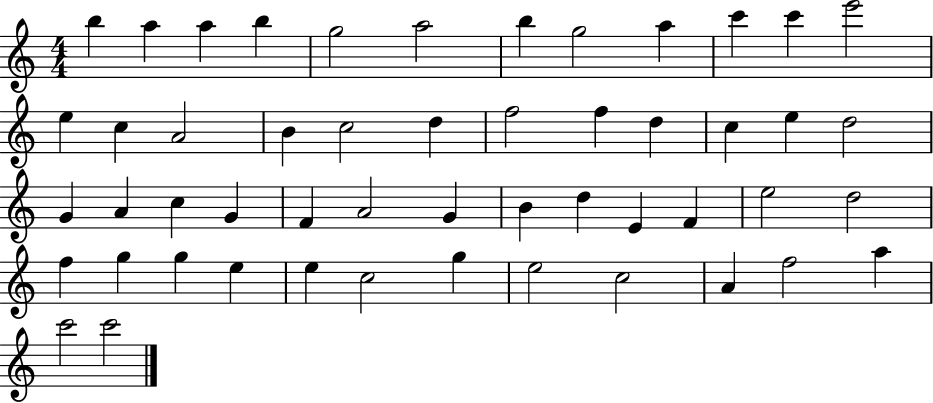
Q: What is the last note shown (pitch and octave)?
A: C6